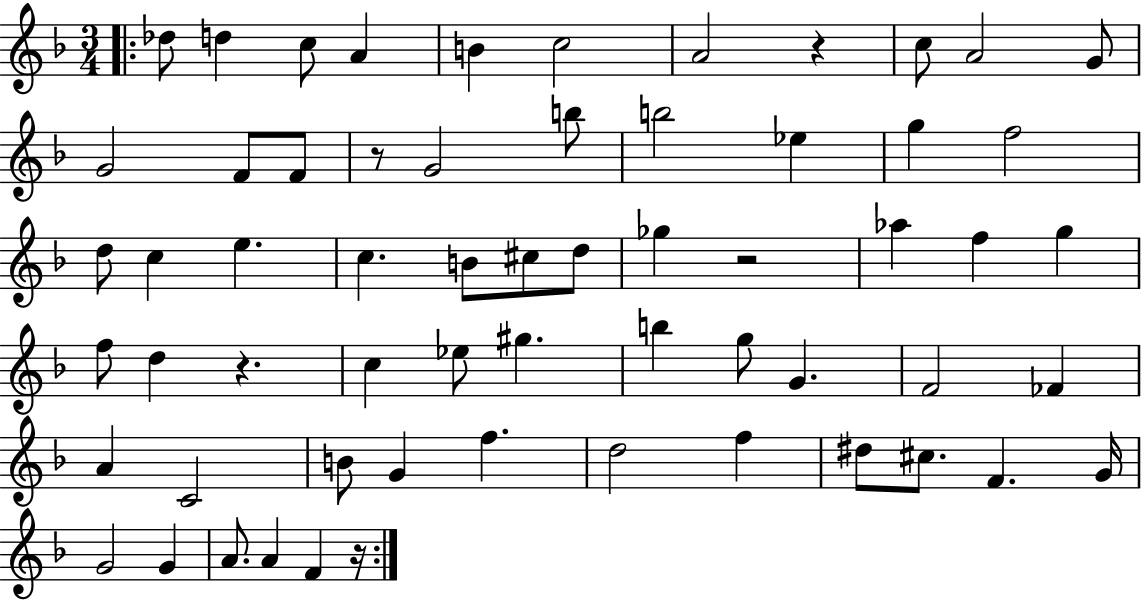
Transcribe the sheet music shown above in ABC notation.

X:1
T:
M:3/4
L:1/8
K:F
|: _d =d2 c A2 | =B2 c4 | A4 z2 | c A4 G |
G4 F F | z G4 =b | =b4 _e2 | g2 f4 |
d c2 e3 | c3 =B ^c d | _g2 z4 | _a2 f2 g2 |
f d2 z3 | c2 _e ^g3 | =b2 g G3 | F4 _F2 |
A2 C4 | =B G2 f3 | d4 f2 | ^d ^c3/2 F3 G/2 |
G4 G2 | A3/2 A2 F2 z/2 :|